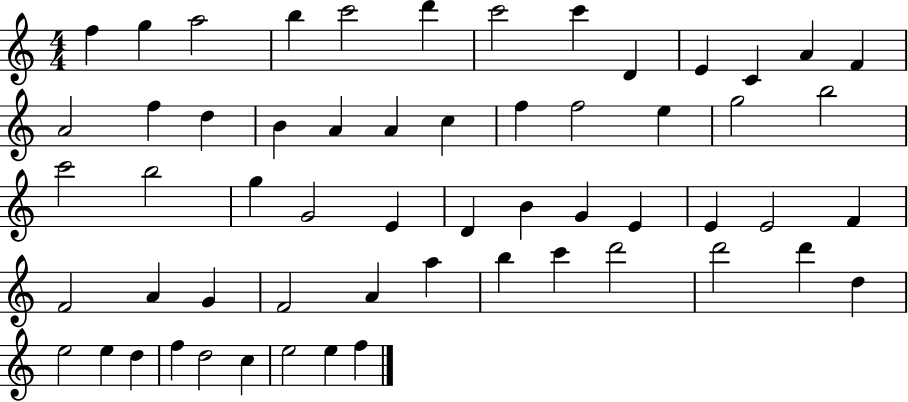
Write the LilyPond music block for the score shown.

{
  \clef treble
  \numericTimeSignature
  \time 4/4
  \key c \major
  f''4 g''4 a''2 | b''4 c'''2 d'''4 | c'''2 c'''4 d'4 | e'4 c'4 a'4 f'4 | \break a'2 f''4 d''4 | b'4 a'4 a'4 c''4 | f''4 f''2 e''4 | g''2 b''2 | \break c'''2 b''2 | g''4 g'2 e'4 | d'4 b'4 g'4 e'4 | e'4 e'2 f'4 | \break f'2 a'4 g'4 | f'2 a'4 a''4 | b''4 c'''4 d'''2 | d'''2 d'''4 d''4 | \break e''2 e''4 d''4 | f''4 d''2 c''4 | e''2 e''4 f''4 | \bar "|."
}